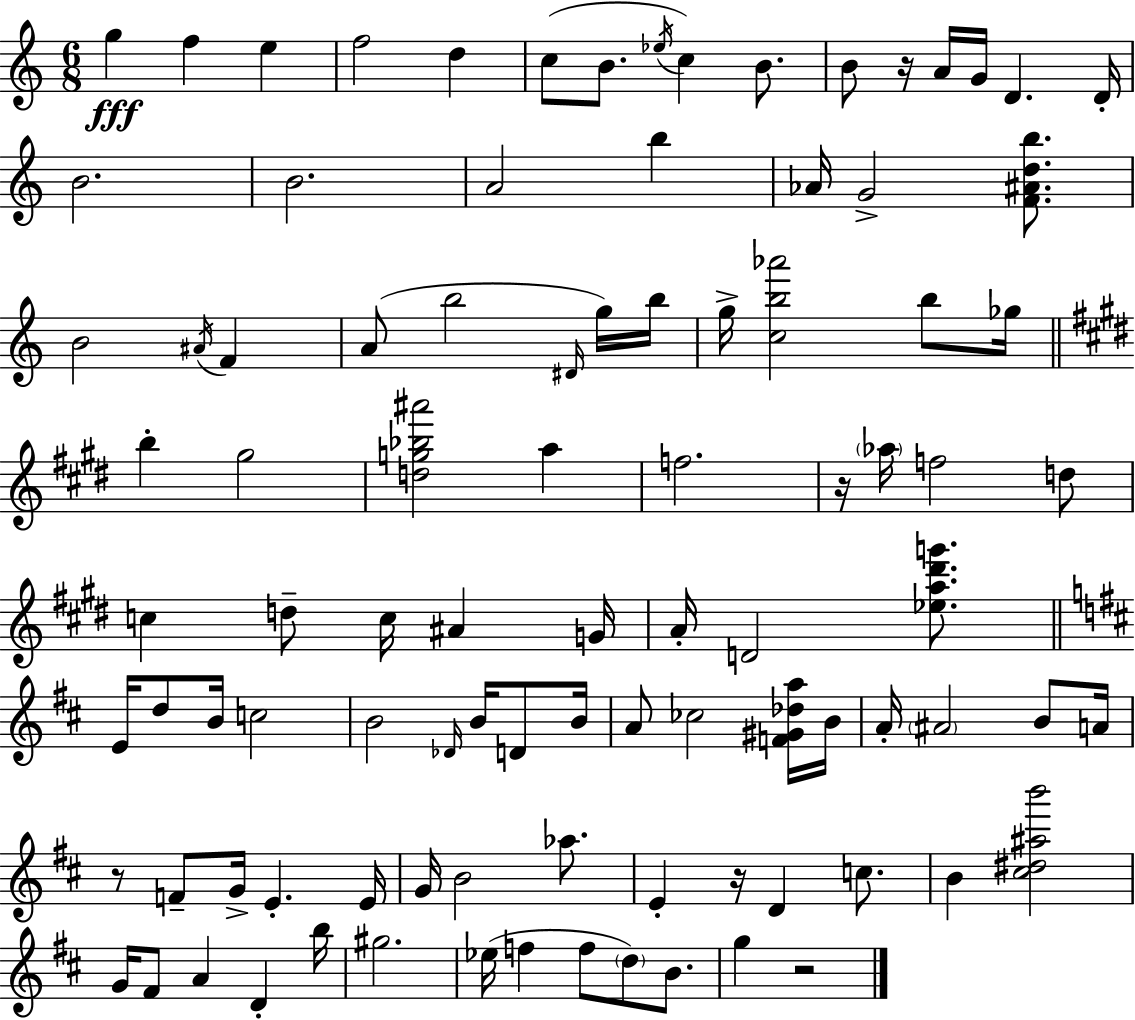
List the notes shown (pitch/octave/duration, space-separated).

G5/q F5/q E5/q F5/h D5/q C5/e B4/e. {Eb5/s} C5/q B4/e. B4/e R/s A4/s G4/s D4/q. D4/s B4/h. B4/h. A4/h B5/q Ab4/s G4/h [F4,A#4,D5,B5]/e. B4/h {A#4/s} F4/q A4/e B5/h {D#4/s} G5/s B5/s G5/s [C5,B5,Ab6]/h B5/e Gb5/s B5/q G#5/h [D5,G5,Bb5,A#6]/h A5/q F5/h. R/s Ab5/s F5/h D5/e C5/q D5/e C5/s A#4/q G4/s A4/s D4/h [Eb5,A5,D#6,G6]/e. E4/s D5/e B4/s C5/h B4/h {Db4/s} B4/s D4/e B4/s A4/e Cb5/h [F4,G#4,Db5,A5]/s B4/s A4/s A#4/h B4/e A4/s R/e F4/e G4/s E4/q. E4/s G4/s B4/h Ab5/e. E4/q R/s D4/q C5/e. B4/q [C#5,D#5,A#5,B6]/h G4/s F#4/e A4/q D4/q B5/s G#5/h. Eb5/s F5/q F5/e D5/e B4/e. G5/q R/h